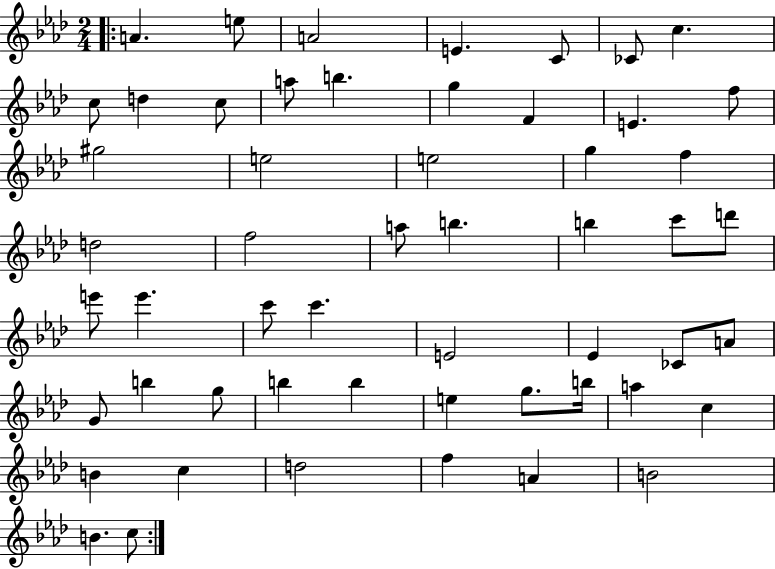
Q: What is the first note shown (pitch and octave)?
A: A4